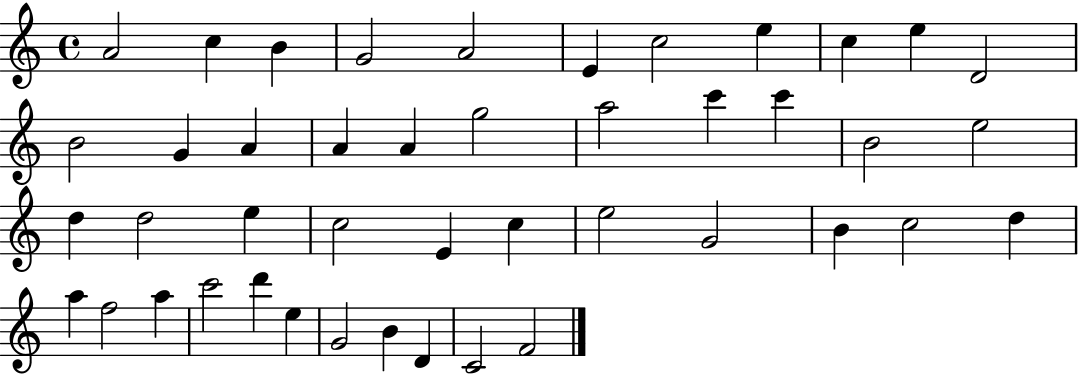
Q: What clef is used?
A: treble